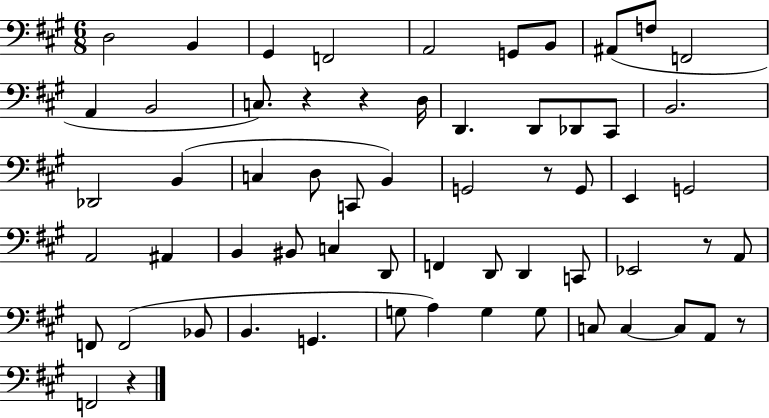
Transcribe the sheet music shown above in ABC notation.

X:1
T:
M:6/8
L:1/8
K:A clef=bass
D,4 B,,2 | G,,2 =F,,4 | A,,4 =G,, B,, | (^A,, =F, =F,,4 |
A,,2 B,,4 | =C,3/2) z2 z2 D,/2 | D,,3 D,, _D,, C,, | B,,6 |
_D,,4 (B,,2 | =C,2 D, =C,, B,,2) | =G,,4 z =G,, | E,,2 =G,,4 |
A,,4 ^A,,2 | B,,2 ^B,, =C,2 D,, | =F,,2 D,, D,,2 =C,, | _E,,4 z A,, |
=F,, (=F,,4 _B,, | B,,3 =G,,3 | =G, A,2) =G,2 =G, | =C, =C,2- =C, A,, z |
=F,,4 z2 |]